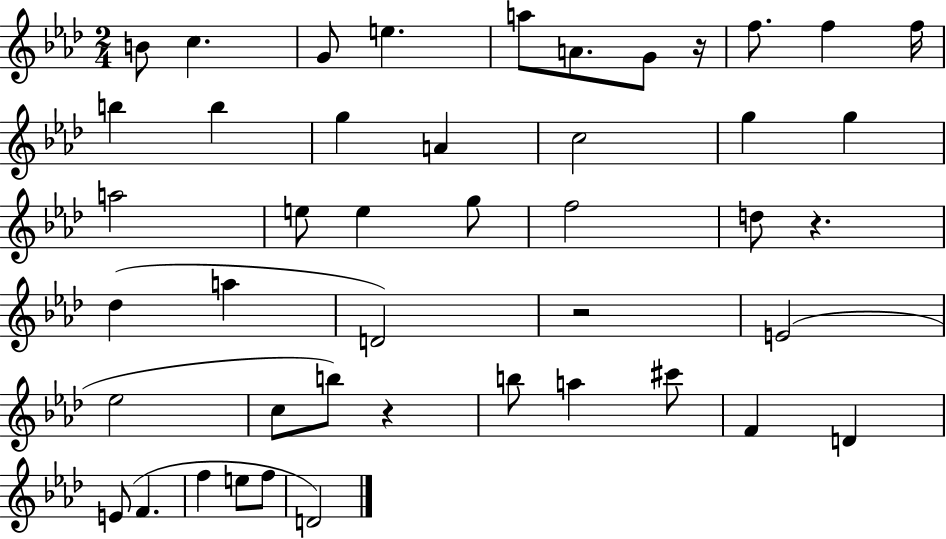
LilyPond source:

{
  \clef treble
  \numericTimeSignature
  \time 2/4
  \key aes \major
  b'8 c''4. | g'8 e''4. | a''8 a'8. g'8 r16 | f''8. f''4 f''16 | \break b''4 b''4 | g''4 a'4 | c''2 | g''4 g''4 | \break a''2 | e''8 e''4 g''8 | f''2 | d''8 r4. | \break des''4( a''4 | d'2) | r2 | e'2( | \break ees''2 | c''8 b''8) r4 | b''8 a''4 cis'''8 | f'4 d'4 | \break e'8( f'4. | f''4 e''8 f''8 | d'2) | \bar "|."
}